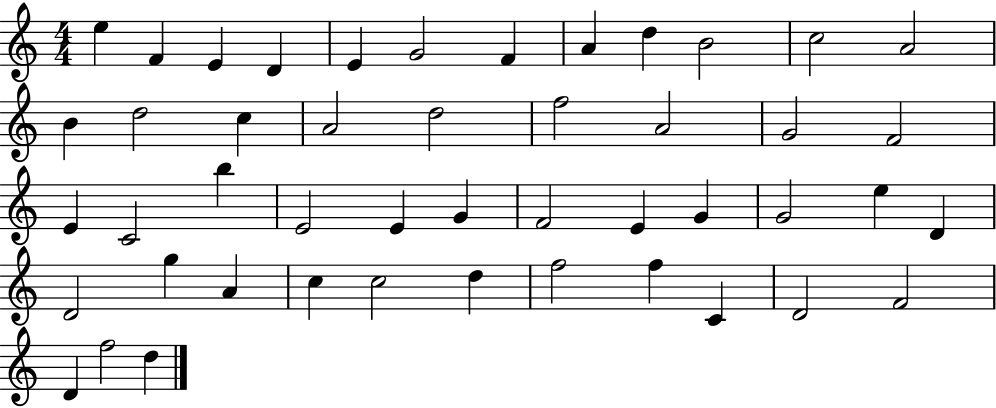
E5/q F4/q E4/q D4/q E4/q G4/h F4/q A4/q D5/q B4/h C5/h A4/h B4/q D5/h C5/q A4/h D5/h F5/h A4/h G4/h F4/h E4/q C4/h B5/q E4/h E4/q G4/q F4/h E4/q G4/q G4/h E5/q D4/q D4/h G5/q A4/q C5/q C5/h D5/q F5/h F5/q C4/q D4/h F4/h D4/q F5/h D5/q